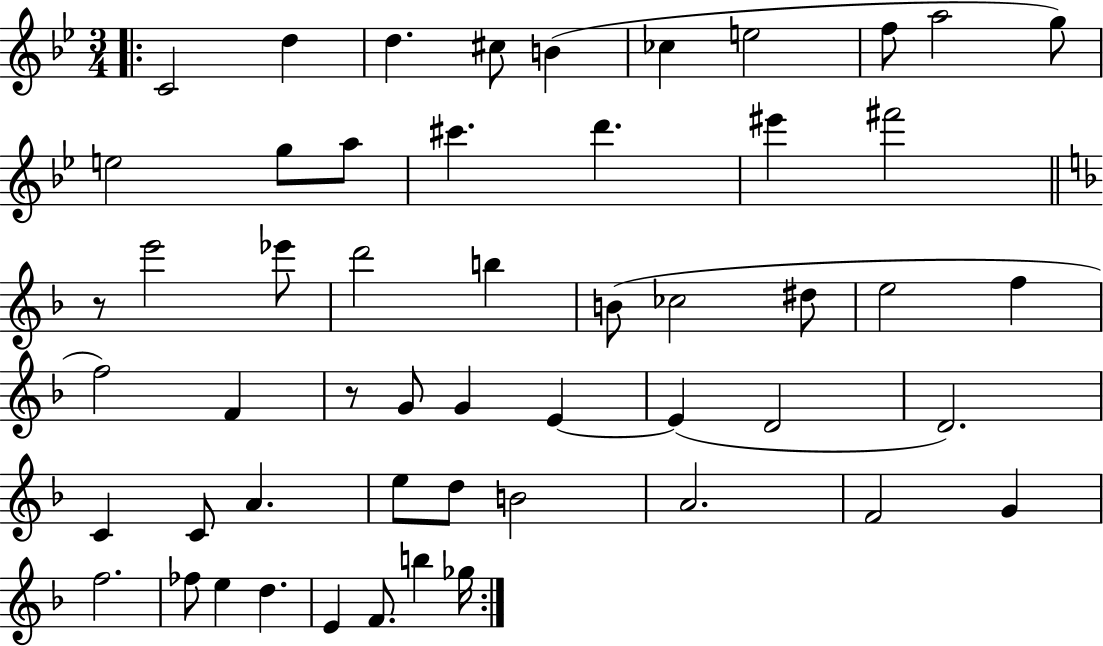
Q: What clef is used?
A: treble